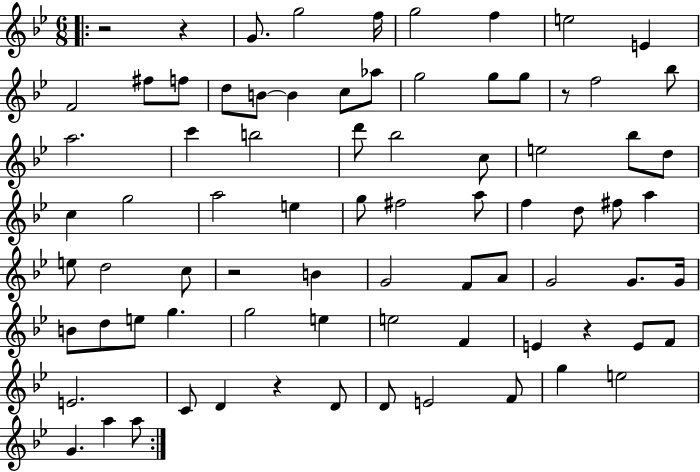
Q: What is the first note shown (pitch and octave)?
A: G4